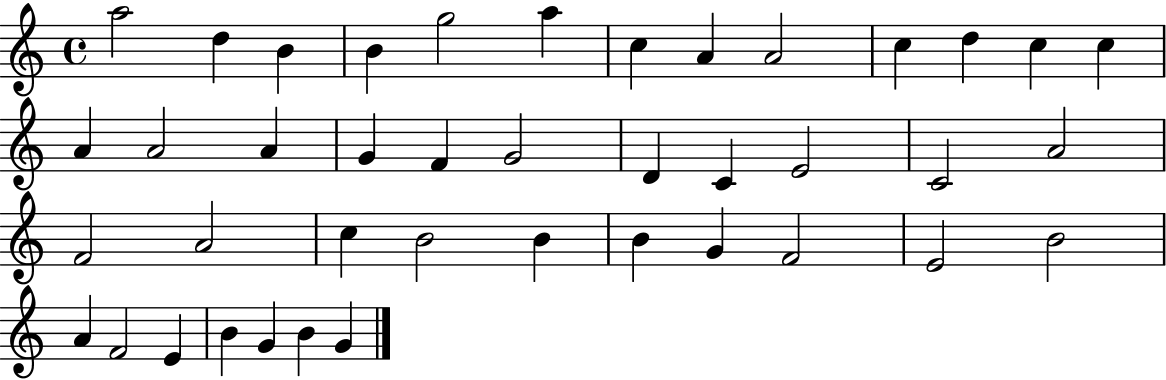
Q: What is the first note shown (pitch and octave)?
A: A5